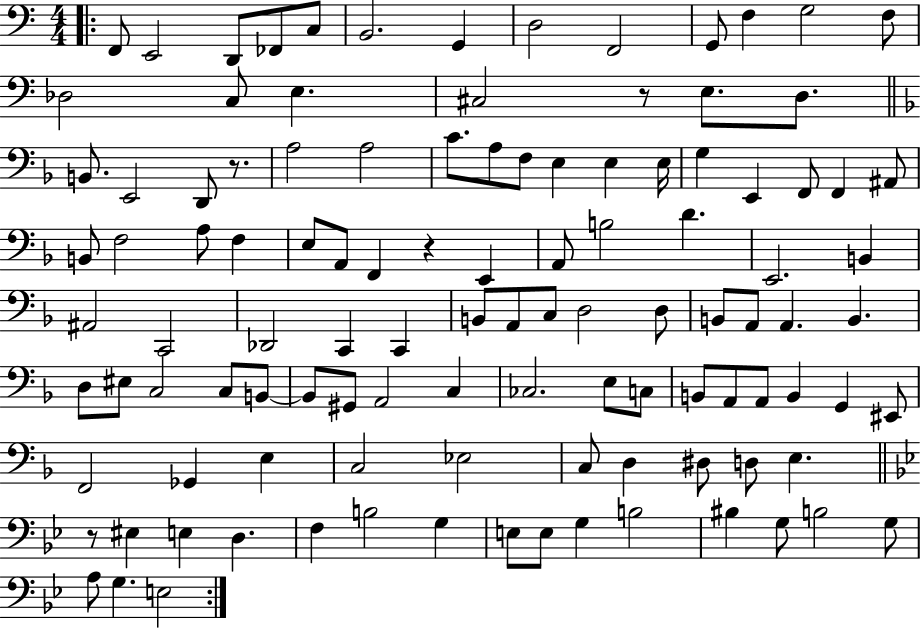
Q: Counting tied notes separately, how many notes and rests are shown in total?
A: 111